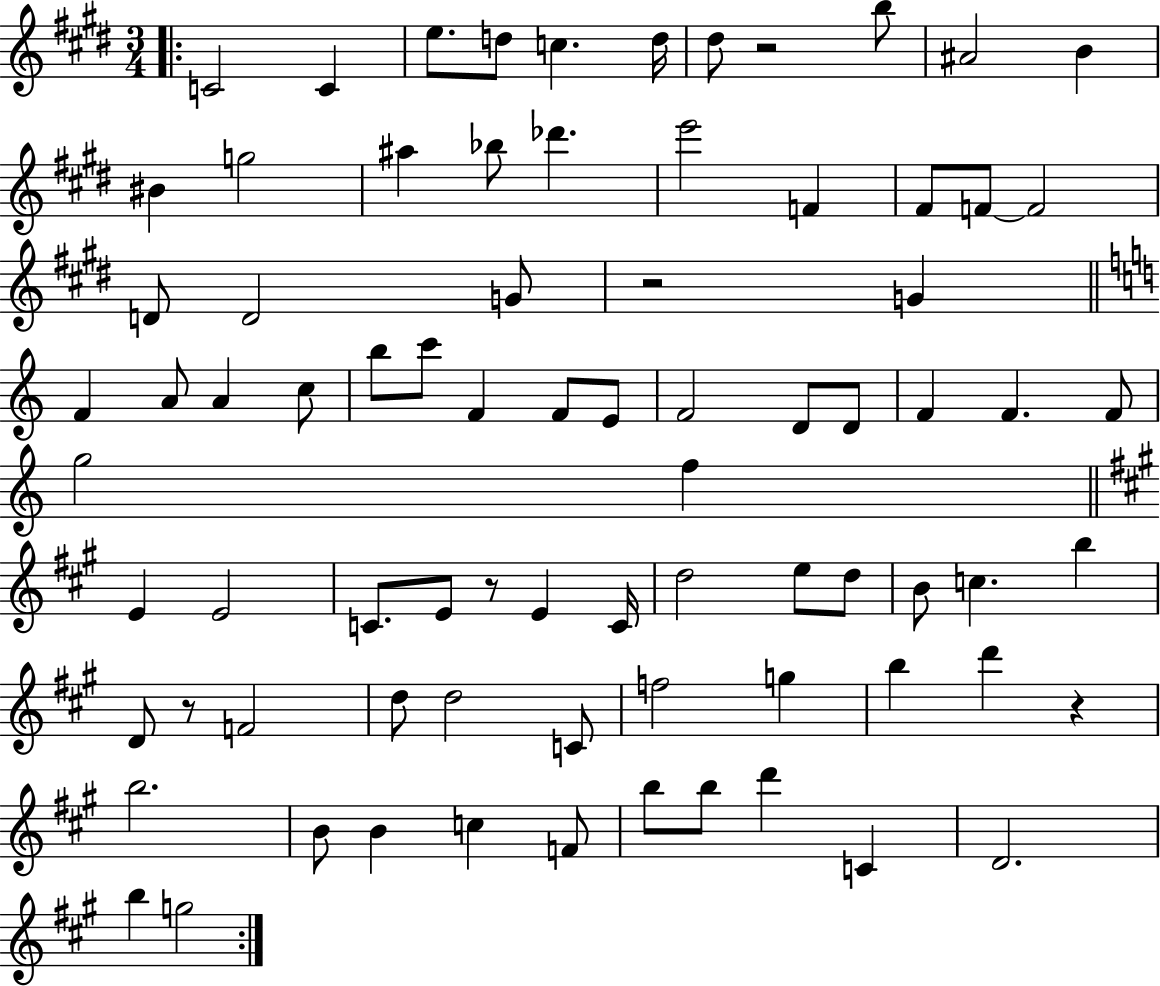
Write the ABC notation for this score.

X:1
T:
M:3/4
L:1/8
K:E
|: =C4 =C2 | e3/2 =d =c3 =d/2 | d z4 b | ^A4 B2 |
^B2 =g4 | ^a2 _b _d'3 | e'4 =F2 | F =F- =F4 |
=D =D4 =G | z4 =G2 ||
K:C
F2 A A2 c | b c' F2 F E | F4 D D | F2 F3 F |
g4 f2 ||
K:A
E2 E4 | =C3/2 E z E2 =C/2 | d4 e d | B =c3 b2 |
D z =F4 | d d4 =C | =f4 =g2 | b2 d'2 z2 |
b6 | B B2 =c2 =F | b b d'2 =C2 | D6 |
b2 =g4 :|